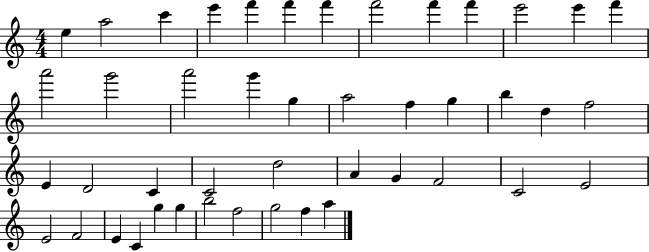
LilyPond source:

{
  \clef treble
  \numericTimeSignature
  \time 4/4
  \key c \major
  e''4 a''2 c'''4 | e'''4 f'''4 f'''4 f'''4 | f'''2 f'''4 f'''4 | e'''2 e'''4 f'''4 | \break a'''2 g'''2 | a'''2 g'''4 g''4 | a''2 f''4 g''4 | b''4 d''4 f''2 | \break e'4 d'2 c'4 | c'2 d''2 | a'4 g'4 f'2 | c'2 e'2 | \break e'2 f'2 | e'4 c'4 g''4 g''4 | b''2 f''2 | g''2 f''4 a''4 | \break \bar "|."
}